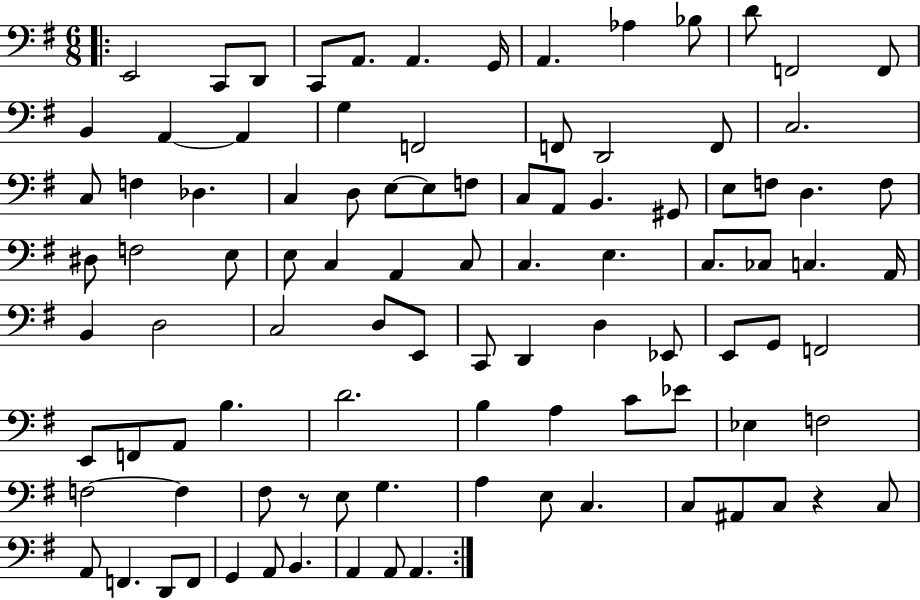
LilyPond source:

{
  \clef bass
  \numericTimeSignature
  \time 6/8
  \key g \major
  \repeat volta 2 { \bar ".|:" e,2 c,8 d,8 | c,8 a,8. a,4. g,16 | a,4. aes4 bes8 | d'8 f,2 f,8 | \break b,4 a,4~ a,4 | g4 f,2 | f,8 d,2 f,8 | c2. | \break c8 f4 des4. | c4 d8 e8~ e8 f8 | c8 a,8 b,4. gis,8 | e8 f8 d4. f8 | \break dis8 f2 e8 | e8 c4 a,4 c8 | c4. e4. | c8. ces8 c4. a,16 | \break b,4 d2 | c2 d8 e,8 | c,8 d,4 d4 ees,8 | e,8 g,8 f,2 | \break e,8 f,8 a,8 b4. | d'2. | b4 a4 c'8 ees'8 | ees4 f2 | \break f2~ f4 | fis8 r8 e8 g4. | a4 e8 c4. | c8 ais,8 c8 r4 c8 | \break a,8 f,4. d,8 f,8 | g,4 a,8 b,4. | a,4 a,8 a,4. | }
}